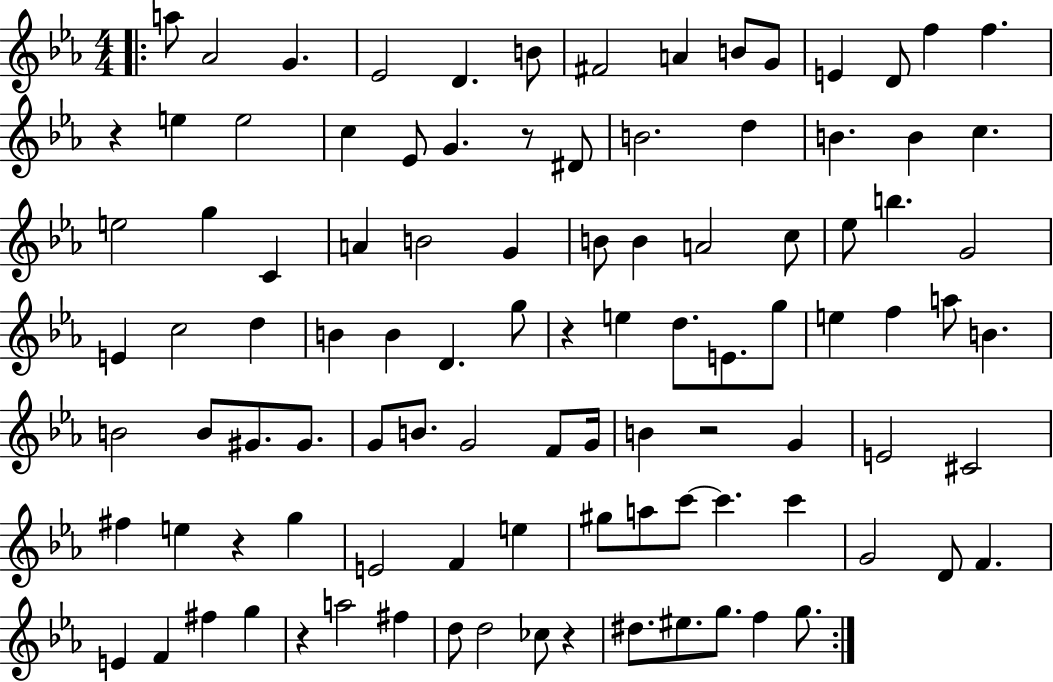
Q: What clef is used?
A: treble